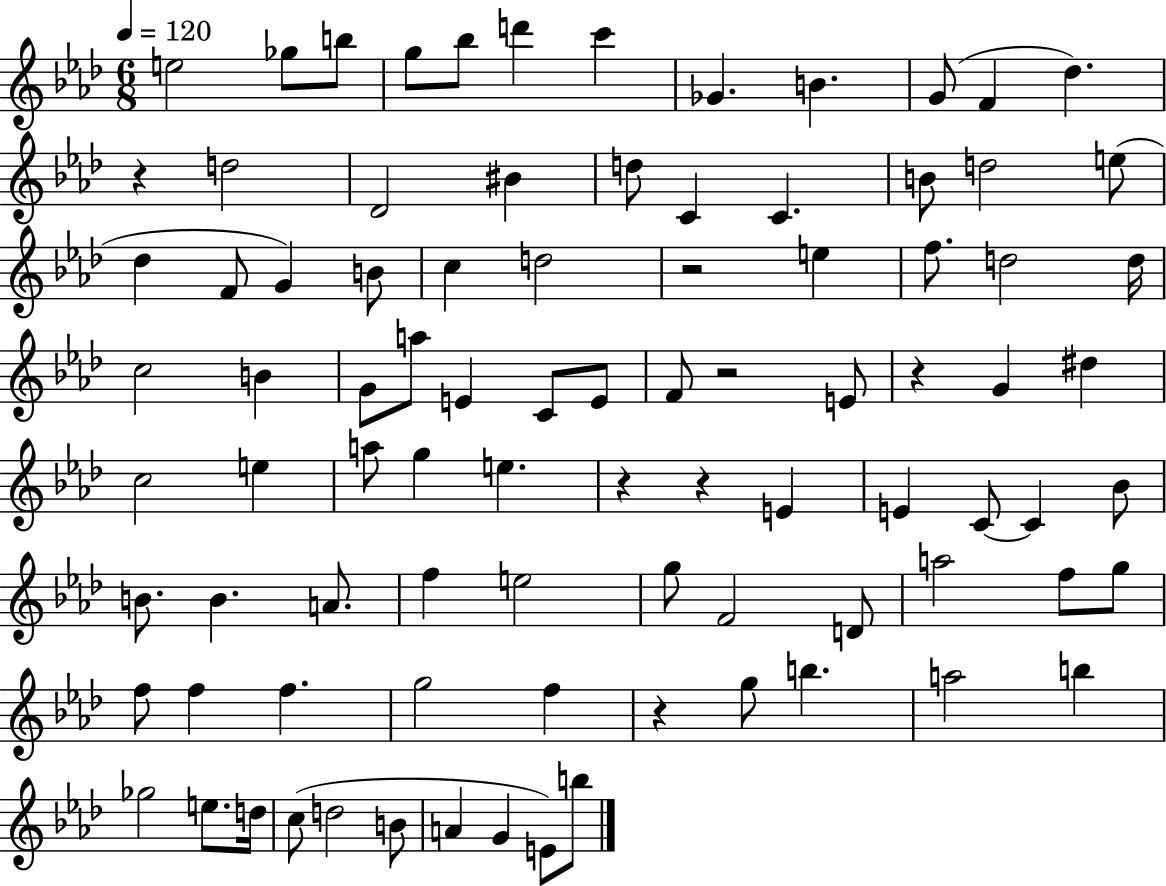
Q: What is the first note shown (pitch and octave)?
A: E5